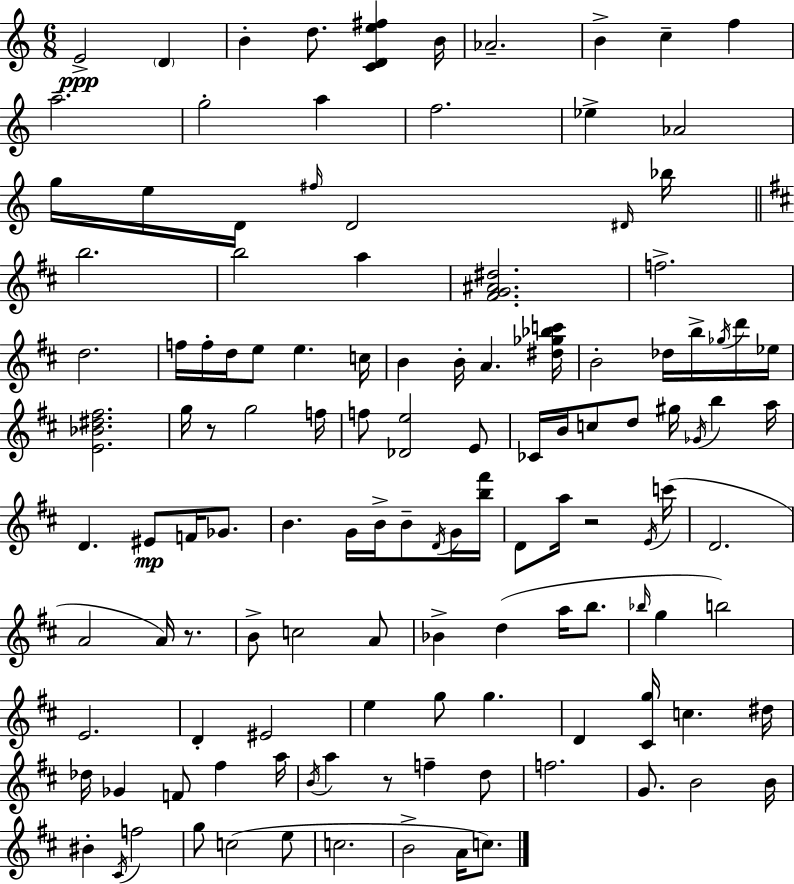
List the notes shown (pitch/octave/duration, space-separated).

E4/h D4/q B4/q D5/e. [C4,D4,E5,F#5]/q B4/s Ab4/h. B4/q C5/q F5/q A5/h. G5/h A5/q F5/h. Eb5/q Ab4/h G5/s E5/s D4/s {F#5/s} D4/h {D#4/s} Bb5/s B5/h. B5/h A5/q [F#4,G4,A#4,D#5]/h. F5/h. D5/h. F5/s F5/s D5/s E5/e E5/q. C5/s B4/q B4/s A4/q. [D#5,Gb5,Bb5,C6]/s B4/h Db5/s B5/s {Gb5/s} D6/s Eb5/s [E4,Bb4,D#5,F#5]/h. G5/s R/e G5/h F5/s F5/e [Db4,E5]/h E4/e Cb4/s B4/s C5/e D5/e G#5/s {Gb4/s} B5/q A5/s D4/q. E#4/e F4/s Gb4/e. B4/q. G4/s B4/s B4/e {D4/s} G4/s [B5,F#6]/s D4/e A5/s R/h {E4/s} C6/s D4/h. A4/h A4/s R/e. B4/e C5/h A4/e Bb4/q D5/q A5/s B5/e. {Bb5/s} G5/q B5/h E4/h. D4/q E#4/h E5/q G5/e G5/q. D4/q [C#4,G5]/s C5/q. D#5/s Db5/s Gb4/q F4/e F#5/q A5/s {B4/s} A5/q R/e F5/q D5/e F5/h. G4/e. B4/h B4/s B#4/q {C#4/s} F5/h G5/e C5/h E5/e C5/h. B4/h A4/s C5/e.